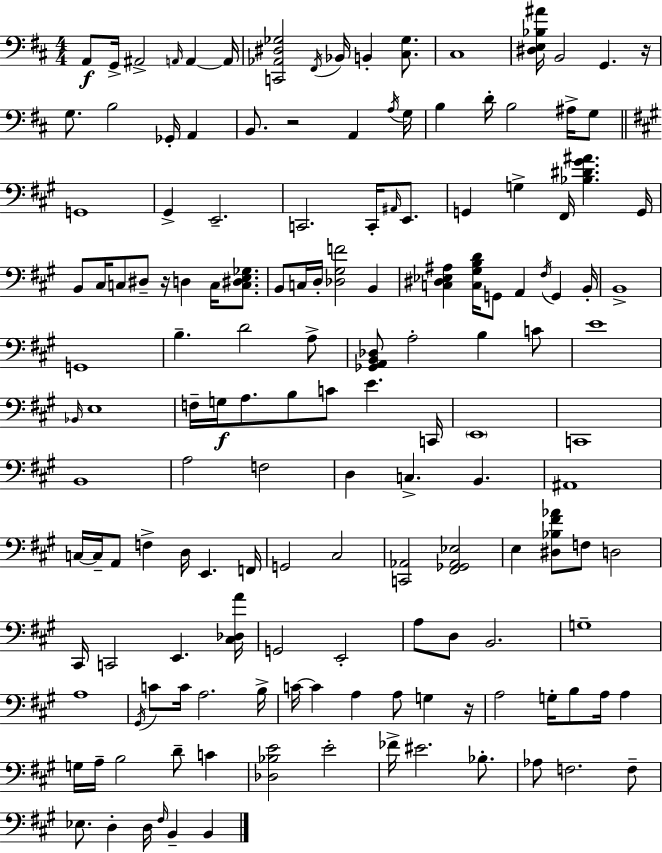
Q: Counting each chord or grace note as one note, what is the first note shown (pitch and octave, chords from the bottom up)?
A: A2